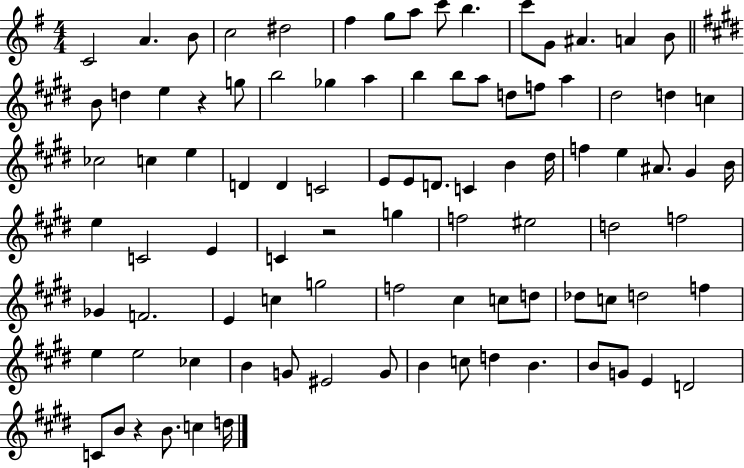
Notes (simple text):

C4/h A4/q. B4/e C5/h D#5/h F#5/q G5/e A5/e C6/e B5/q. C6/e G4/e A#4/q. A4/q B4/e B4/e D5/q E5/q R/q G5/e B5/h Gb5/q A5/q B5/q B5/e A5/e D5/e F5/e A5/q D#5/h D5/q C5/q Cb5/h C5/q E5/q D4/q D4/q C4/h E4/e E4/e D4/e. C4/q B4/q D#5/s F5/q E5/q A#4/e. G#4/q B4/s E5/q C4/h E4/q C4/q R/h G5/q F5/h E#5/h D5/h F5/h Gb4/q F4/h. E4/q C5/q G5/h F5/h C#5/q C5/e D5/e Db5/e C5/e D5/h F5/q E5/q E5/h Cb5/q B4/q G4/e E#4/h G4/e B4/q C5/e D5/q B4/q. B4/e G4/e E4/q D4/h C4/e B4/e R/q B4/e. C5/q D5/s